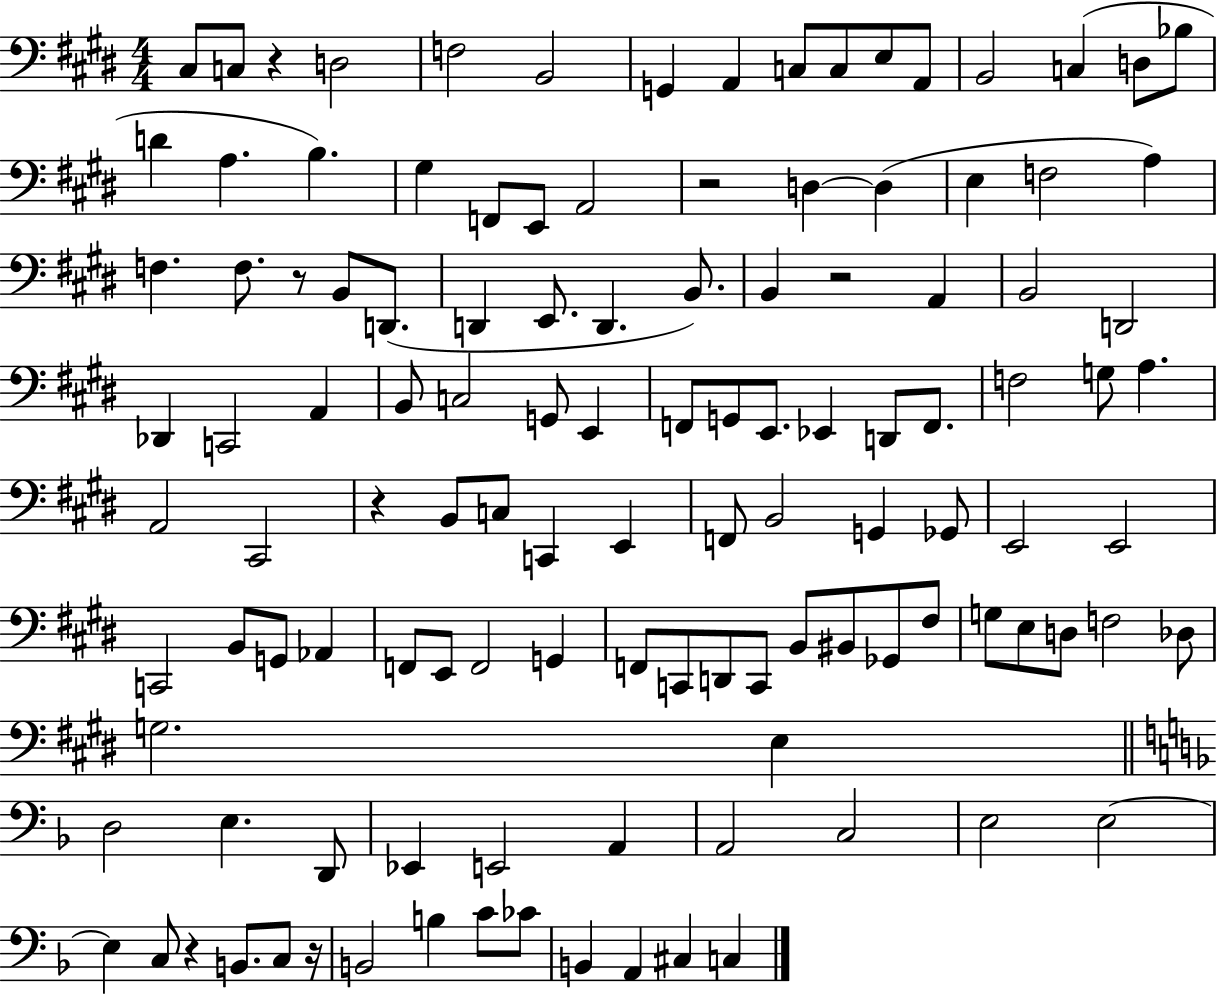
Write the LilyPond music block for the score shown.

{
  \clef bass
  \numericTimeSignature
  \time 4/4
  \key e \major
  cis8 c8 r4 d2 | f2 b,2 | g,4 a,4 c8 c8 e8 a,8 | b,2 c4( d8 bes8 | \break d'4 a4. b4.) | gis4 f,8 e,8 a,2 | r2 d4~ d4( | e4 f2 a4) | \break f4. f8. r8 b,8 d,8.( | d,4 e,8. d,4. b,8.) | b,4 r2 a,4 | b,2 d,2 | \break des,4 c,2 a,4 | b,8 c2 g,8 e,4 | f,8 g,8 e,8. ees,4 d,8 f,8. | f2 g8 a4. | \break a,2 cis,2 | r4 b,8 c8 c,4 e,4 | f,8 b,2 g,4 ges,8 | e,2 e,2 | \break c,2 b,8 g,8 aes,4 | f,8 e,8 f,2 g,4 | f,8 c,8 d,8 c,8 b,8 bis,8 ges,8 fis8 | g8 e8 d8 f2 des8 | \break g2. e4 | \bar "||" \break \key f \major d2 e4. d,8 | ees,4 e,2 a,4 | a,2 c2 | e2 e2~ | \break e4 c8 r4 b,8. c8 r16 | b,2 b4 c'8 ces'8 | b,4 a,4 cis4 c4 | \bar "|."
}